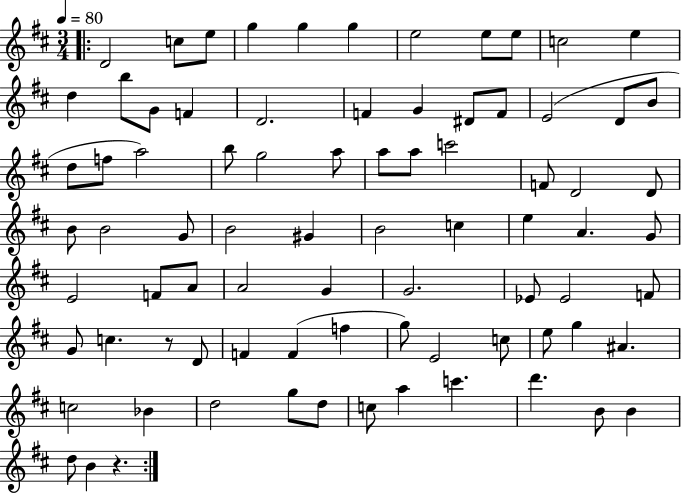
D4/h C5/e E5/e G5/q G5/q G5/q E5/h E5/e E5/e C5/h E5/q D5/q B5/e G4/e F4/q D4/h. F4/q G4/q D#4/e F4/e E4/h D4/e B4/e D5/e F5/e A5/h B5/e G5/h A5/e A5/e A5/e C6/h F4/e D4/h D4/e B4/e B4/h G4/e B4/h G#4/q B4/h C5/q E5/q A4/q. G4/e E4/h F4/e A4/e A4/h G4/q G4/h. Eb4/e Eb4/h F4/e G4/e C5/q. R/e D4/e F4/q F4/q F5/q G5/e E4/h C5/e E5/e G5/q A#4/q. C5/h Bb4/q D5/h G5/e D5/e C5/e A5/q C6/q. D6/q. B4/e B4/q D5/e B4/q R/q.